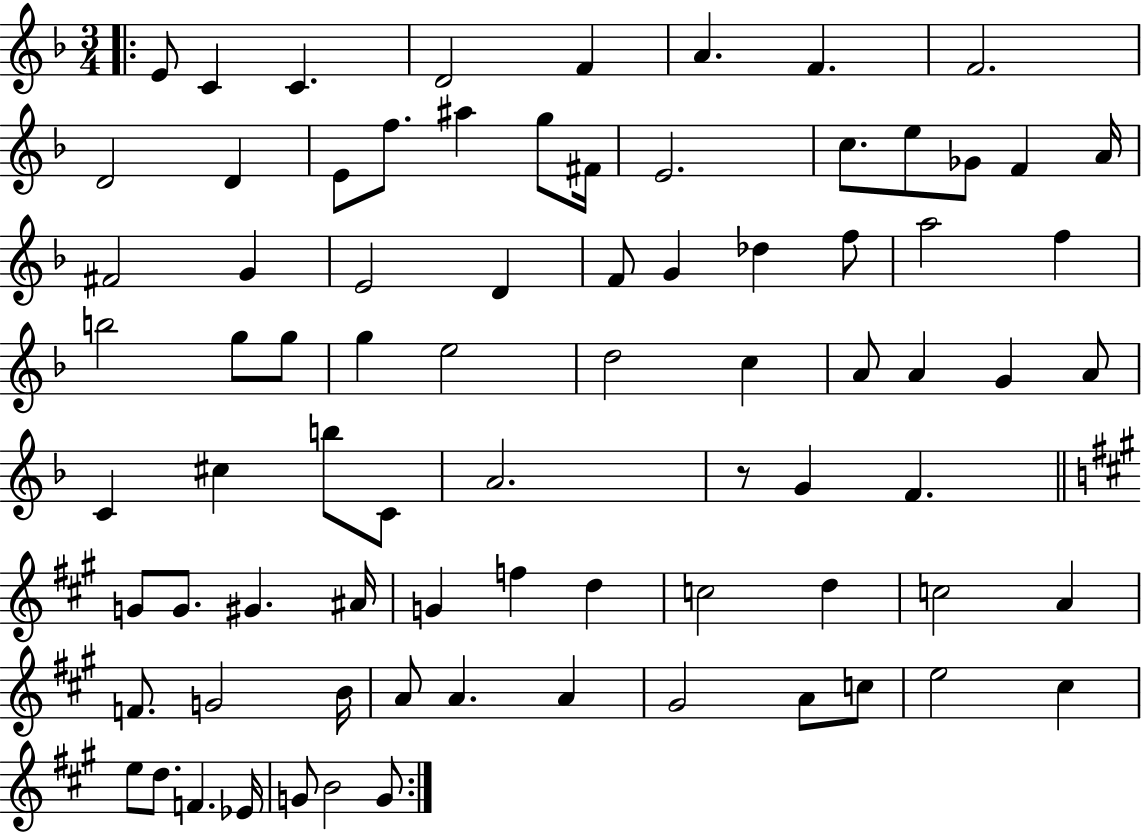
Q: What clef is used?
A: treble